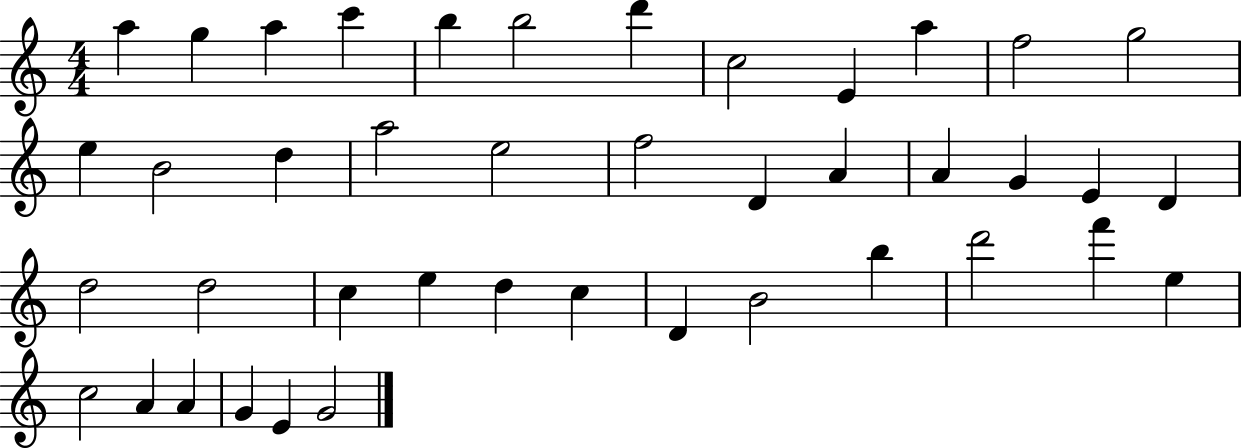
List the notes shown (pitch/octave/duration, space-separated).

A5/q G5/q A5/q C6/q B5/q B5/h D6/q C5/h E4/q A5/q F5/h G5/h E5/q B4/h D5/q A5/h E5/h F5/h D4/q A4/q A4/q G4/q E4/q D4/q D5/h D5/h C5/q E5/q D5/q C5/q D4/q B4/h B5/q D6/h F6/q E5/q C5/h A4/q A4/q G4/q E4/q G4/h